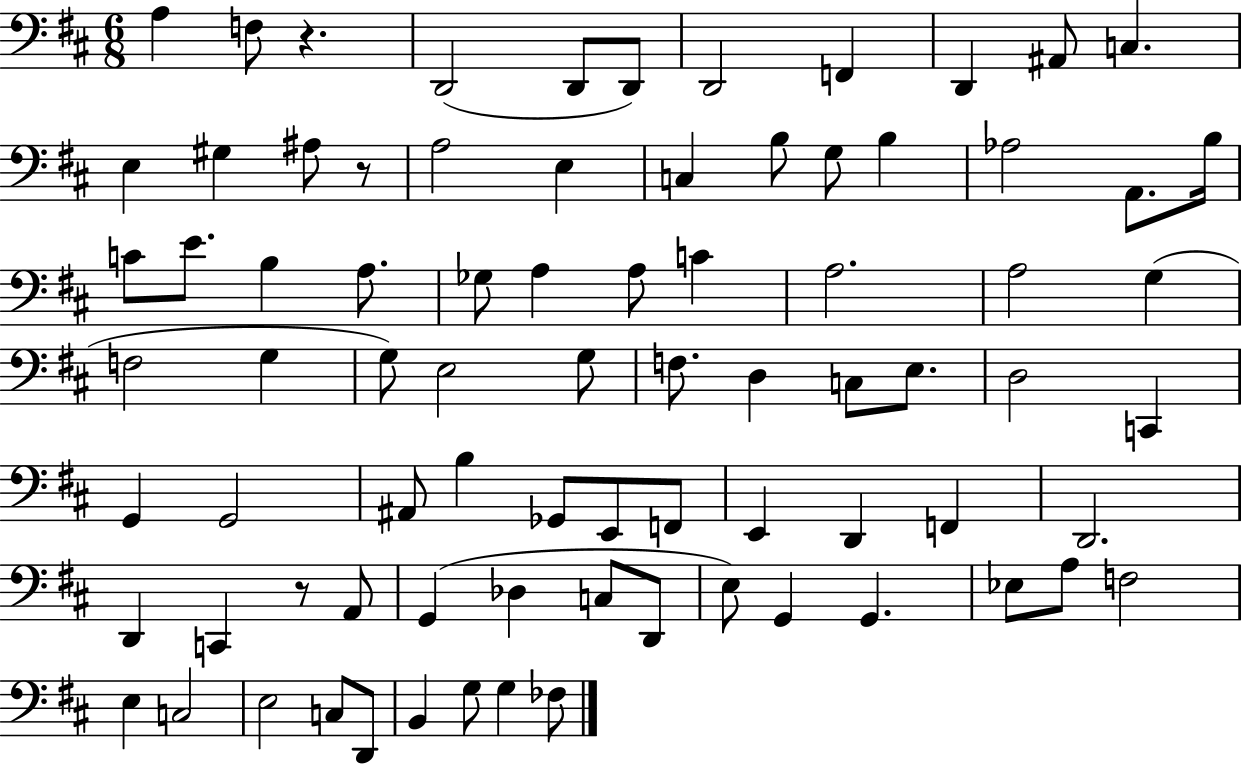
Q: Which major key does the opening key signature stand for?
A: D major